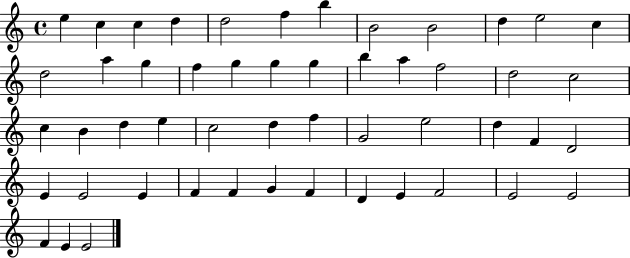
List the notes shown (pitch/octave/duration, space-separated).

E5/q C5/q C5/q D5/q D5/h F5/q B5/q B4/h B4/h D5/q E5/h C5/q D5/h A5/q G5/q F5/q G5/q G5/q G5/q B5/q A5/q F5/h D5/h C5/h C5/q B4/q D5/q E5/q C5/h D5/q F5/q G4/h E5/h D5/q F4/q D4/h E4/q E4/h E4/q F4/q F4/q G4/q F4/q D4/q E4/q F4/h E4/h E4/h F4/q E4/q E4/h